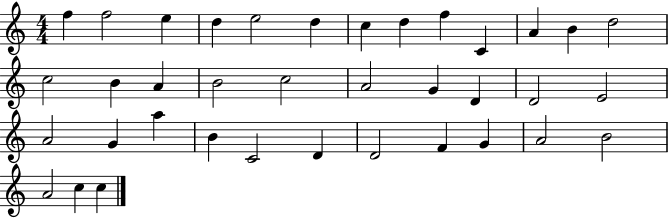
X:1
T:
M:4/4
L:1/8
K:C
f2 f4 e2 | d2 e4 d2 | c2 d2 f2 C2 | A2 B2 d4 |
c4 B2 A2 | B4 c4 | A4 G2 D2 | D4 E4 |
A4 G2 a2 | B2 C4 D2 | D4 F2 G2 | A4 B4 |
A4 c2 c2 |]